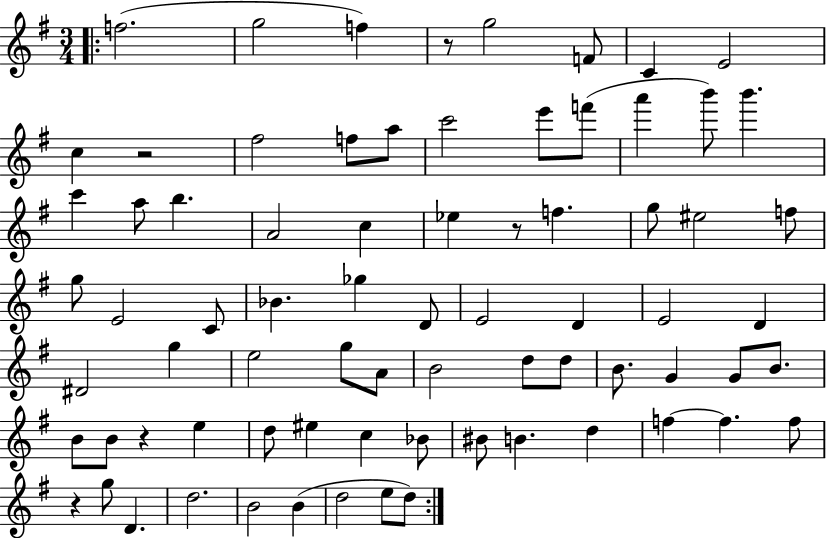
X:1
T:
M:3/4
L:1/8
K:G
|: (=f6 | g4 =f2) | z g4 =F | C2 E4 |
c2 z4 | f4 =f a | c'4 e' (=f' | a'2 b') b'3 |
c'2 a b3 | A4 c2 | _e2 z =f3 | g ^e4 =f |
g E4 C | _B3 _g2 D | E4 D2 | E4 D2 |
^D4 g2 | e4 g A | B4 d d | B3/2 G2 G B3/2 |
B B z2 e2 | d ^e2 c2 _B | ^B =B3 d2 | =f2- =f3 =f |
z2 g D3 | d6 | B4 (B2 | d4 e d) :|